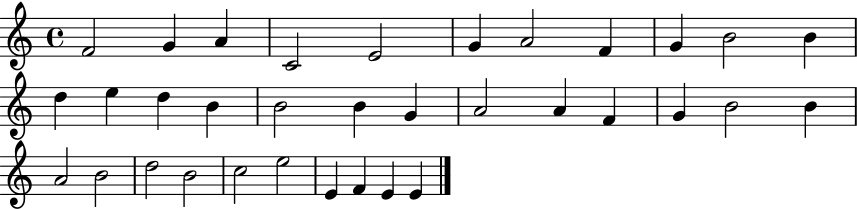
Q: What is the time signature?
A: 4/4